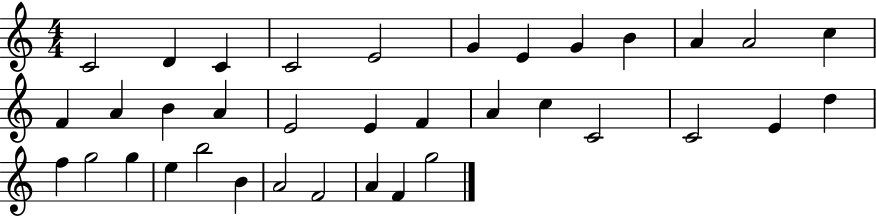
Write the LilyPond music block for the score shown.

{
  \clef treble
  \numericTimeSignature
  \time 4/4
  \key c \major
  c'2 d'4 c'4 | c'2 e'2 | g'4 e'4 g'4 b'4 | a'4 a'2 c''4 | \break f'4 a'4 b'4 a'4 | e'2 e'4 f'4 | a'4 c''4 c'2 | c'2 e'4 d''4 | \break f''4 g''2 g''4 | e''4 b''2 b'4 | a'2 f'2 | a'4 f'4 g''2 | \break \bar "|."
}